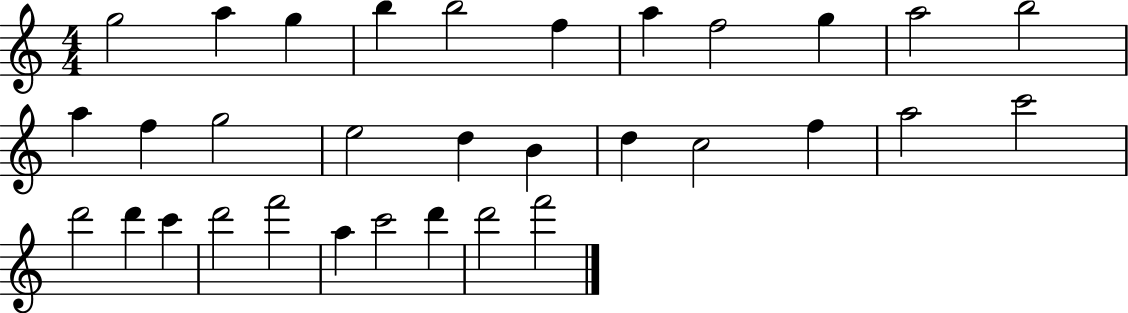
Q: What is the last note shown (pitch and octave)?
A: F6